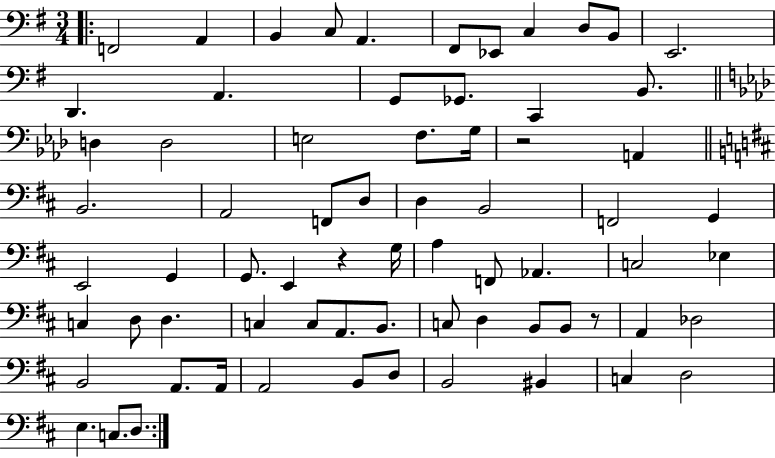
F2/h A2/q B2/q C3/e A2/q. F#2/e Eb2/e C3/q D3/e B2/e E2/h. D2/q. A2/q. G2/e Gb2/e. C2/q B2/e. D3/q D3/h E3/h F3/e. G3/s R/h A2/q B2/h. A2/h F2/e D3/e D3/q B2/h F2/h G2/q E2/h G2/q G2/e. E2/q R/q G3/s A3/q F2/e Ab2/q. C3/h Eb3/q C3/q D3/e D3/q. C3/q C3/e A2/e. B2/e. C3/e D3/q B2/e B2/e R/e A2/q Db3/h B2/h A2/e. A2/s A2/h B2/e D3/e B2/h B#2/q C3/q D3/h E3/q. C3/e. D3/e.